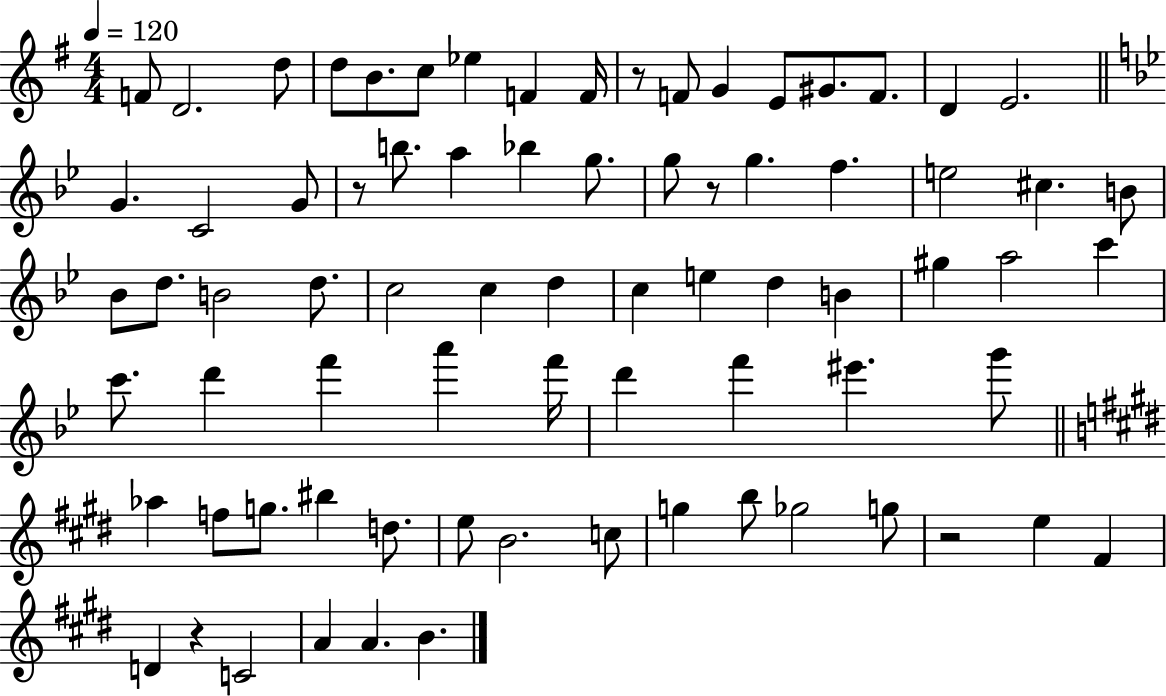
{
  \clef treble
  \numericTimeSignature
  \time 4/4
  \key g \major
  \tempo 4 = 120
  f'8 d'2. d''8 | d''8 b'8. c''8 ees''4 f'4 f'16 | r8 f'8 g'4 e'8 gis'8. f'8. | d'4 e'2. | \break \bar "||" \break \key bes \major g'4. c'2 g'8 | r8 b''8. a''4 bes''4 g''8. | g''8 r8 g''4. f''4. | e''2 cis''4. b'8 | \break bes'8 d''8. b'2 d''8. | c''2 c''4 d''4 | c''4 e''4 d''4 b'4 | gis''4 a''2 c'''4 | \break c'''8. d'''4 f'''4 a'''4 f'''16 | d'''4 f'''4 eis'''4. g'''8 | \bar "||" \break \key e \major aes''4 f''8 g''8. bis''4 d''8. | e''8 b'2. c''8 | g''4 b''8 ges''2 g''8 | r2 e''4 fis'4 | \break d'4 r4 c'2 | a'4 a'4. b'4. | \bar "|."
}